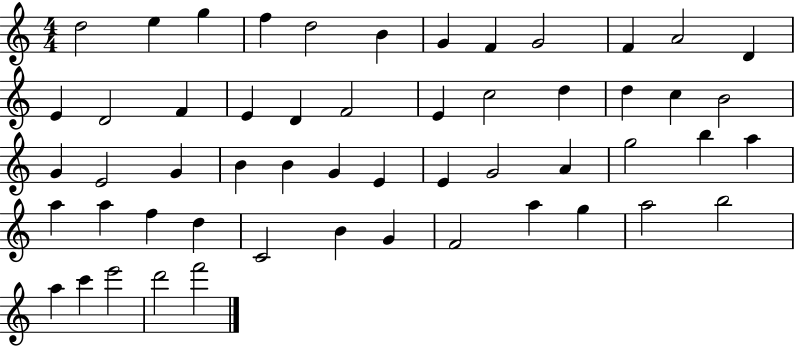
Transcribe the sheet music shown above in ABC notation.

X:1
T:
M:4/4
L:1/8
K:C
d4 e2 g2 | f2 d4 B2 | G2 F2 G4 | F2 A4 D2 |
E2 D4 F2 | E2 D2 F4 | E2 c4 d2 | d2 c2 B4 |
G2 E4 G2 | B2 B2 G2 E2 | E2 G4 A2 | g4 b2 a2 |
a2 a2 f2 d2 | C4 B2 G2 | F4 a2 g2 | a4 b4 |
a2 c'2 e'4 | d'4 f'4 |]